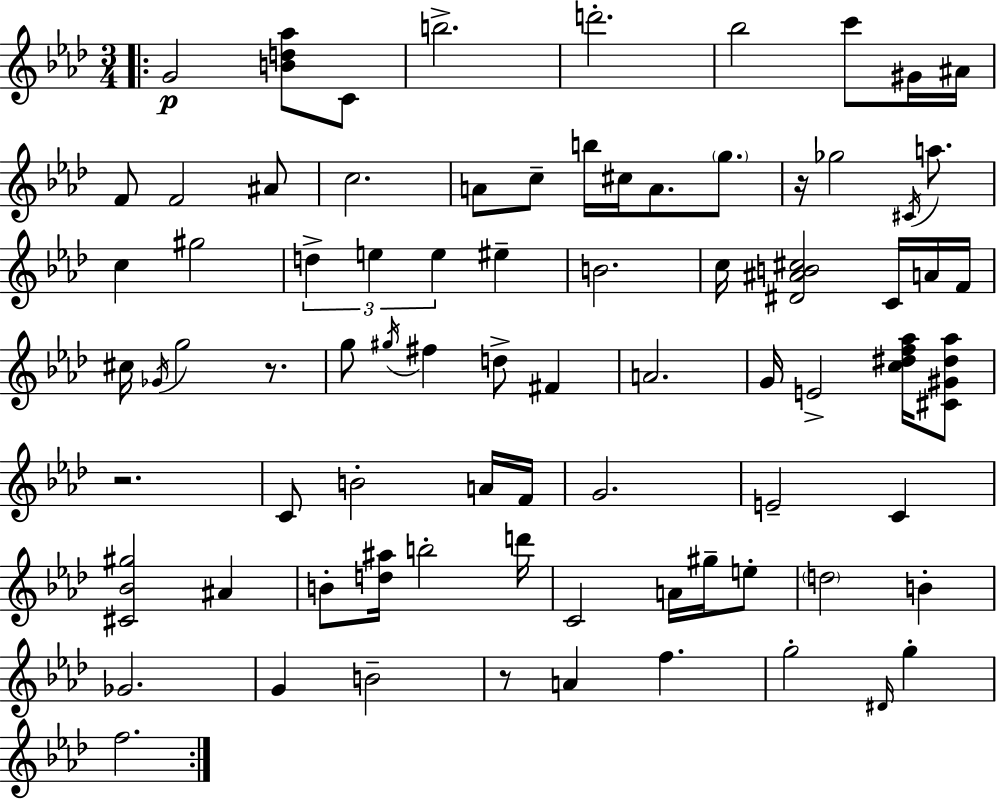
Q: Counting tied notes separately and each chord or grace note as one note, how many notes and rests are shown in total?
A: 79